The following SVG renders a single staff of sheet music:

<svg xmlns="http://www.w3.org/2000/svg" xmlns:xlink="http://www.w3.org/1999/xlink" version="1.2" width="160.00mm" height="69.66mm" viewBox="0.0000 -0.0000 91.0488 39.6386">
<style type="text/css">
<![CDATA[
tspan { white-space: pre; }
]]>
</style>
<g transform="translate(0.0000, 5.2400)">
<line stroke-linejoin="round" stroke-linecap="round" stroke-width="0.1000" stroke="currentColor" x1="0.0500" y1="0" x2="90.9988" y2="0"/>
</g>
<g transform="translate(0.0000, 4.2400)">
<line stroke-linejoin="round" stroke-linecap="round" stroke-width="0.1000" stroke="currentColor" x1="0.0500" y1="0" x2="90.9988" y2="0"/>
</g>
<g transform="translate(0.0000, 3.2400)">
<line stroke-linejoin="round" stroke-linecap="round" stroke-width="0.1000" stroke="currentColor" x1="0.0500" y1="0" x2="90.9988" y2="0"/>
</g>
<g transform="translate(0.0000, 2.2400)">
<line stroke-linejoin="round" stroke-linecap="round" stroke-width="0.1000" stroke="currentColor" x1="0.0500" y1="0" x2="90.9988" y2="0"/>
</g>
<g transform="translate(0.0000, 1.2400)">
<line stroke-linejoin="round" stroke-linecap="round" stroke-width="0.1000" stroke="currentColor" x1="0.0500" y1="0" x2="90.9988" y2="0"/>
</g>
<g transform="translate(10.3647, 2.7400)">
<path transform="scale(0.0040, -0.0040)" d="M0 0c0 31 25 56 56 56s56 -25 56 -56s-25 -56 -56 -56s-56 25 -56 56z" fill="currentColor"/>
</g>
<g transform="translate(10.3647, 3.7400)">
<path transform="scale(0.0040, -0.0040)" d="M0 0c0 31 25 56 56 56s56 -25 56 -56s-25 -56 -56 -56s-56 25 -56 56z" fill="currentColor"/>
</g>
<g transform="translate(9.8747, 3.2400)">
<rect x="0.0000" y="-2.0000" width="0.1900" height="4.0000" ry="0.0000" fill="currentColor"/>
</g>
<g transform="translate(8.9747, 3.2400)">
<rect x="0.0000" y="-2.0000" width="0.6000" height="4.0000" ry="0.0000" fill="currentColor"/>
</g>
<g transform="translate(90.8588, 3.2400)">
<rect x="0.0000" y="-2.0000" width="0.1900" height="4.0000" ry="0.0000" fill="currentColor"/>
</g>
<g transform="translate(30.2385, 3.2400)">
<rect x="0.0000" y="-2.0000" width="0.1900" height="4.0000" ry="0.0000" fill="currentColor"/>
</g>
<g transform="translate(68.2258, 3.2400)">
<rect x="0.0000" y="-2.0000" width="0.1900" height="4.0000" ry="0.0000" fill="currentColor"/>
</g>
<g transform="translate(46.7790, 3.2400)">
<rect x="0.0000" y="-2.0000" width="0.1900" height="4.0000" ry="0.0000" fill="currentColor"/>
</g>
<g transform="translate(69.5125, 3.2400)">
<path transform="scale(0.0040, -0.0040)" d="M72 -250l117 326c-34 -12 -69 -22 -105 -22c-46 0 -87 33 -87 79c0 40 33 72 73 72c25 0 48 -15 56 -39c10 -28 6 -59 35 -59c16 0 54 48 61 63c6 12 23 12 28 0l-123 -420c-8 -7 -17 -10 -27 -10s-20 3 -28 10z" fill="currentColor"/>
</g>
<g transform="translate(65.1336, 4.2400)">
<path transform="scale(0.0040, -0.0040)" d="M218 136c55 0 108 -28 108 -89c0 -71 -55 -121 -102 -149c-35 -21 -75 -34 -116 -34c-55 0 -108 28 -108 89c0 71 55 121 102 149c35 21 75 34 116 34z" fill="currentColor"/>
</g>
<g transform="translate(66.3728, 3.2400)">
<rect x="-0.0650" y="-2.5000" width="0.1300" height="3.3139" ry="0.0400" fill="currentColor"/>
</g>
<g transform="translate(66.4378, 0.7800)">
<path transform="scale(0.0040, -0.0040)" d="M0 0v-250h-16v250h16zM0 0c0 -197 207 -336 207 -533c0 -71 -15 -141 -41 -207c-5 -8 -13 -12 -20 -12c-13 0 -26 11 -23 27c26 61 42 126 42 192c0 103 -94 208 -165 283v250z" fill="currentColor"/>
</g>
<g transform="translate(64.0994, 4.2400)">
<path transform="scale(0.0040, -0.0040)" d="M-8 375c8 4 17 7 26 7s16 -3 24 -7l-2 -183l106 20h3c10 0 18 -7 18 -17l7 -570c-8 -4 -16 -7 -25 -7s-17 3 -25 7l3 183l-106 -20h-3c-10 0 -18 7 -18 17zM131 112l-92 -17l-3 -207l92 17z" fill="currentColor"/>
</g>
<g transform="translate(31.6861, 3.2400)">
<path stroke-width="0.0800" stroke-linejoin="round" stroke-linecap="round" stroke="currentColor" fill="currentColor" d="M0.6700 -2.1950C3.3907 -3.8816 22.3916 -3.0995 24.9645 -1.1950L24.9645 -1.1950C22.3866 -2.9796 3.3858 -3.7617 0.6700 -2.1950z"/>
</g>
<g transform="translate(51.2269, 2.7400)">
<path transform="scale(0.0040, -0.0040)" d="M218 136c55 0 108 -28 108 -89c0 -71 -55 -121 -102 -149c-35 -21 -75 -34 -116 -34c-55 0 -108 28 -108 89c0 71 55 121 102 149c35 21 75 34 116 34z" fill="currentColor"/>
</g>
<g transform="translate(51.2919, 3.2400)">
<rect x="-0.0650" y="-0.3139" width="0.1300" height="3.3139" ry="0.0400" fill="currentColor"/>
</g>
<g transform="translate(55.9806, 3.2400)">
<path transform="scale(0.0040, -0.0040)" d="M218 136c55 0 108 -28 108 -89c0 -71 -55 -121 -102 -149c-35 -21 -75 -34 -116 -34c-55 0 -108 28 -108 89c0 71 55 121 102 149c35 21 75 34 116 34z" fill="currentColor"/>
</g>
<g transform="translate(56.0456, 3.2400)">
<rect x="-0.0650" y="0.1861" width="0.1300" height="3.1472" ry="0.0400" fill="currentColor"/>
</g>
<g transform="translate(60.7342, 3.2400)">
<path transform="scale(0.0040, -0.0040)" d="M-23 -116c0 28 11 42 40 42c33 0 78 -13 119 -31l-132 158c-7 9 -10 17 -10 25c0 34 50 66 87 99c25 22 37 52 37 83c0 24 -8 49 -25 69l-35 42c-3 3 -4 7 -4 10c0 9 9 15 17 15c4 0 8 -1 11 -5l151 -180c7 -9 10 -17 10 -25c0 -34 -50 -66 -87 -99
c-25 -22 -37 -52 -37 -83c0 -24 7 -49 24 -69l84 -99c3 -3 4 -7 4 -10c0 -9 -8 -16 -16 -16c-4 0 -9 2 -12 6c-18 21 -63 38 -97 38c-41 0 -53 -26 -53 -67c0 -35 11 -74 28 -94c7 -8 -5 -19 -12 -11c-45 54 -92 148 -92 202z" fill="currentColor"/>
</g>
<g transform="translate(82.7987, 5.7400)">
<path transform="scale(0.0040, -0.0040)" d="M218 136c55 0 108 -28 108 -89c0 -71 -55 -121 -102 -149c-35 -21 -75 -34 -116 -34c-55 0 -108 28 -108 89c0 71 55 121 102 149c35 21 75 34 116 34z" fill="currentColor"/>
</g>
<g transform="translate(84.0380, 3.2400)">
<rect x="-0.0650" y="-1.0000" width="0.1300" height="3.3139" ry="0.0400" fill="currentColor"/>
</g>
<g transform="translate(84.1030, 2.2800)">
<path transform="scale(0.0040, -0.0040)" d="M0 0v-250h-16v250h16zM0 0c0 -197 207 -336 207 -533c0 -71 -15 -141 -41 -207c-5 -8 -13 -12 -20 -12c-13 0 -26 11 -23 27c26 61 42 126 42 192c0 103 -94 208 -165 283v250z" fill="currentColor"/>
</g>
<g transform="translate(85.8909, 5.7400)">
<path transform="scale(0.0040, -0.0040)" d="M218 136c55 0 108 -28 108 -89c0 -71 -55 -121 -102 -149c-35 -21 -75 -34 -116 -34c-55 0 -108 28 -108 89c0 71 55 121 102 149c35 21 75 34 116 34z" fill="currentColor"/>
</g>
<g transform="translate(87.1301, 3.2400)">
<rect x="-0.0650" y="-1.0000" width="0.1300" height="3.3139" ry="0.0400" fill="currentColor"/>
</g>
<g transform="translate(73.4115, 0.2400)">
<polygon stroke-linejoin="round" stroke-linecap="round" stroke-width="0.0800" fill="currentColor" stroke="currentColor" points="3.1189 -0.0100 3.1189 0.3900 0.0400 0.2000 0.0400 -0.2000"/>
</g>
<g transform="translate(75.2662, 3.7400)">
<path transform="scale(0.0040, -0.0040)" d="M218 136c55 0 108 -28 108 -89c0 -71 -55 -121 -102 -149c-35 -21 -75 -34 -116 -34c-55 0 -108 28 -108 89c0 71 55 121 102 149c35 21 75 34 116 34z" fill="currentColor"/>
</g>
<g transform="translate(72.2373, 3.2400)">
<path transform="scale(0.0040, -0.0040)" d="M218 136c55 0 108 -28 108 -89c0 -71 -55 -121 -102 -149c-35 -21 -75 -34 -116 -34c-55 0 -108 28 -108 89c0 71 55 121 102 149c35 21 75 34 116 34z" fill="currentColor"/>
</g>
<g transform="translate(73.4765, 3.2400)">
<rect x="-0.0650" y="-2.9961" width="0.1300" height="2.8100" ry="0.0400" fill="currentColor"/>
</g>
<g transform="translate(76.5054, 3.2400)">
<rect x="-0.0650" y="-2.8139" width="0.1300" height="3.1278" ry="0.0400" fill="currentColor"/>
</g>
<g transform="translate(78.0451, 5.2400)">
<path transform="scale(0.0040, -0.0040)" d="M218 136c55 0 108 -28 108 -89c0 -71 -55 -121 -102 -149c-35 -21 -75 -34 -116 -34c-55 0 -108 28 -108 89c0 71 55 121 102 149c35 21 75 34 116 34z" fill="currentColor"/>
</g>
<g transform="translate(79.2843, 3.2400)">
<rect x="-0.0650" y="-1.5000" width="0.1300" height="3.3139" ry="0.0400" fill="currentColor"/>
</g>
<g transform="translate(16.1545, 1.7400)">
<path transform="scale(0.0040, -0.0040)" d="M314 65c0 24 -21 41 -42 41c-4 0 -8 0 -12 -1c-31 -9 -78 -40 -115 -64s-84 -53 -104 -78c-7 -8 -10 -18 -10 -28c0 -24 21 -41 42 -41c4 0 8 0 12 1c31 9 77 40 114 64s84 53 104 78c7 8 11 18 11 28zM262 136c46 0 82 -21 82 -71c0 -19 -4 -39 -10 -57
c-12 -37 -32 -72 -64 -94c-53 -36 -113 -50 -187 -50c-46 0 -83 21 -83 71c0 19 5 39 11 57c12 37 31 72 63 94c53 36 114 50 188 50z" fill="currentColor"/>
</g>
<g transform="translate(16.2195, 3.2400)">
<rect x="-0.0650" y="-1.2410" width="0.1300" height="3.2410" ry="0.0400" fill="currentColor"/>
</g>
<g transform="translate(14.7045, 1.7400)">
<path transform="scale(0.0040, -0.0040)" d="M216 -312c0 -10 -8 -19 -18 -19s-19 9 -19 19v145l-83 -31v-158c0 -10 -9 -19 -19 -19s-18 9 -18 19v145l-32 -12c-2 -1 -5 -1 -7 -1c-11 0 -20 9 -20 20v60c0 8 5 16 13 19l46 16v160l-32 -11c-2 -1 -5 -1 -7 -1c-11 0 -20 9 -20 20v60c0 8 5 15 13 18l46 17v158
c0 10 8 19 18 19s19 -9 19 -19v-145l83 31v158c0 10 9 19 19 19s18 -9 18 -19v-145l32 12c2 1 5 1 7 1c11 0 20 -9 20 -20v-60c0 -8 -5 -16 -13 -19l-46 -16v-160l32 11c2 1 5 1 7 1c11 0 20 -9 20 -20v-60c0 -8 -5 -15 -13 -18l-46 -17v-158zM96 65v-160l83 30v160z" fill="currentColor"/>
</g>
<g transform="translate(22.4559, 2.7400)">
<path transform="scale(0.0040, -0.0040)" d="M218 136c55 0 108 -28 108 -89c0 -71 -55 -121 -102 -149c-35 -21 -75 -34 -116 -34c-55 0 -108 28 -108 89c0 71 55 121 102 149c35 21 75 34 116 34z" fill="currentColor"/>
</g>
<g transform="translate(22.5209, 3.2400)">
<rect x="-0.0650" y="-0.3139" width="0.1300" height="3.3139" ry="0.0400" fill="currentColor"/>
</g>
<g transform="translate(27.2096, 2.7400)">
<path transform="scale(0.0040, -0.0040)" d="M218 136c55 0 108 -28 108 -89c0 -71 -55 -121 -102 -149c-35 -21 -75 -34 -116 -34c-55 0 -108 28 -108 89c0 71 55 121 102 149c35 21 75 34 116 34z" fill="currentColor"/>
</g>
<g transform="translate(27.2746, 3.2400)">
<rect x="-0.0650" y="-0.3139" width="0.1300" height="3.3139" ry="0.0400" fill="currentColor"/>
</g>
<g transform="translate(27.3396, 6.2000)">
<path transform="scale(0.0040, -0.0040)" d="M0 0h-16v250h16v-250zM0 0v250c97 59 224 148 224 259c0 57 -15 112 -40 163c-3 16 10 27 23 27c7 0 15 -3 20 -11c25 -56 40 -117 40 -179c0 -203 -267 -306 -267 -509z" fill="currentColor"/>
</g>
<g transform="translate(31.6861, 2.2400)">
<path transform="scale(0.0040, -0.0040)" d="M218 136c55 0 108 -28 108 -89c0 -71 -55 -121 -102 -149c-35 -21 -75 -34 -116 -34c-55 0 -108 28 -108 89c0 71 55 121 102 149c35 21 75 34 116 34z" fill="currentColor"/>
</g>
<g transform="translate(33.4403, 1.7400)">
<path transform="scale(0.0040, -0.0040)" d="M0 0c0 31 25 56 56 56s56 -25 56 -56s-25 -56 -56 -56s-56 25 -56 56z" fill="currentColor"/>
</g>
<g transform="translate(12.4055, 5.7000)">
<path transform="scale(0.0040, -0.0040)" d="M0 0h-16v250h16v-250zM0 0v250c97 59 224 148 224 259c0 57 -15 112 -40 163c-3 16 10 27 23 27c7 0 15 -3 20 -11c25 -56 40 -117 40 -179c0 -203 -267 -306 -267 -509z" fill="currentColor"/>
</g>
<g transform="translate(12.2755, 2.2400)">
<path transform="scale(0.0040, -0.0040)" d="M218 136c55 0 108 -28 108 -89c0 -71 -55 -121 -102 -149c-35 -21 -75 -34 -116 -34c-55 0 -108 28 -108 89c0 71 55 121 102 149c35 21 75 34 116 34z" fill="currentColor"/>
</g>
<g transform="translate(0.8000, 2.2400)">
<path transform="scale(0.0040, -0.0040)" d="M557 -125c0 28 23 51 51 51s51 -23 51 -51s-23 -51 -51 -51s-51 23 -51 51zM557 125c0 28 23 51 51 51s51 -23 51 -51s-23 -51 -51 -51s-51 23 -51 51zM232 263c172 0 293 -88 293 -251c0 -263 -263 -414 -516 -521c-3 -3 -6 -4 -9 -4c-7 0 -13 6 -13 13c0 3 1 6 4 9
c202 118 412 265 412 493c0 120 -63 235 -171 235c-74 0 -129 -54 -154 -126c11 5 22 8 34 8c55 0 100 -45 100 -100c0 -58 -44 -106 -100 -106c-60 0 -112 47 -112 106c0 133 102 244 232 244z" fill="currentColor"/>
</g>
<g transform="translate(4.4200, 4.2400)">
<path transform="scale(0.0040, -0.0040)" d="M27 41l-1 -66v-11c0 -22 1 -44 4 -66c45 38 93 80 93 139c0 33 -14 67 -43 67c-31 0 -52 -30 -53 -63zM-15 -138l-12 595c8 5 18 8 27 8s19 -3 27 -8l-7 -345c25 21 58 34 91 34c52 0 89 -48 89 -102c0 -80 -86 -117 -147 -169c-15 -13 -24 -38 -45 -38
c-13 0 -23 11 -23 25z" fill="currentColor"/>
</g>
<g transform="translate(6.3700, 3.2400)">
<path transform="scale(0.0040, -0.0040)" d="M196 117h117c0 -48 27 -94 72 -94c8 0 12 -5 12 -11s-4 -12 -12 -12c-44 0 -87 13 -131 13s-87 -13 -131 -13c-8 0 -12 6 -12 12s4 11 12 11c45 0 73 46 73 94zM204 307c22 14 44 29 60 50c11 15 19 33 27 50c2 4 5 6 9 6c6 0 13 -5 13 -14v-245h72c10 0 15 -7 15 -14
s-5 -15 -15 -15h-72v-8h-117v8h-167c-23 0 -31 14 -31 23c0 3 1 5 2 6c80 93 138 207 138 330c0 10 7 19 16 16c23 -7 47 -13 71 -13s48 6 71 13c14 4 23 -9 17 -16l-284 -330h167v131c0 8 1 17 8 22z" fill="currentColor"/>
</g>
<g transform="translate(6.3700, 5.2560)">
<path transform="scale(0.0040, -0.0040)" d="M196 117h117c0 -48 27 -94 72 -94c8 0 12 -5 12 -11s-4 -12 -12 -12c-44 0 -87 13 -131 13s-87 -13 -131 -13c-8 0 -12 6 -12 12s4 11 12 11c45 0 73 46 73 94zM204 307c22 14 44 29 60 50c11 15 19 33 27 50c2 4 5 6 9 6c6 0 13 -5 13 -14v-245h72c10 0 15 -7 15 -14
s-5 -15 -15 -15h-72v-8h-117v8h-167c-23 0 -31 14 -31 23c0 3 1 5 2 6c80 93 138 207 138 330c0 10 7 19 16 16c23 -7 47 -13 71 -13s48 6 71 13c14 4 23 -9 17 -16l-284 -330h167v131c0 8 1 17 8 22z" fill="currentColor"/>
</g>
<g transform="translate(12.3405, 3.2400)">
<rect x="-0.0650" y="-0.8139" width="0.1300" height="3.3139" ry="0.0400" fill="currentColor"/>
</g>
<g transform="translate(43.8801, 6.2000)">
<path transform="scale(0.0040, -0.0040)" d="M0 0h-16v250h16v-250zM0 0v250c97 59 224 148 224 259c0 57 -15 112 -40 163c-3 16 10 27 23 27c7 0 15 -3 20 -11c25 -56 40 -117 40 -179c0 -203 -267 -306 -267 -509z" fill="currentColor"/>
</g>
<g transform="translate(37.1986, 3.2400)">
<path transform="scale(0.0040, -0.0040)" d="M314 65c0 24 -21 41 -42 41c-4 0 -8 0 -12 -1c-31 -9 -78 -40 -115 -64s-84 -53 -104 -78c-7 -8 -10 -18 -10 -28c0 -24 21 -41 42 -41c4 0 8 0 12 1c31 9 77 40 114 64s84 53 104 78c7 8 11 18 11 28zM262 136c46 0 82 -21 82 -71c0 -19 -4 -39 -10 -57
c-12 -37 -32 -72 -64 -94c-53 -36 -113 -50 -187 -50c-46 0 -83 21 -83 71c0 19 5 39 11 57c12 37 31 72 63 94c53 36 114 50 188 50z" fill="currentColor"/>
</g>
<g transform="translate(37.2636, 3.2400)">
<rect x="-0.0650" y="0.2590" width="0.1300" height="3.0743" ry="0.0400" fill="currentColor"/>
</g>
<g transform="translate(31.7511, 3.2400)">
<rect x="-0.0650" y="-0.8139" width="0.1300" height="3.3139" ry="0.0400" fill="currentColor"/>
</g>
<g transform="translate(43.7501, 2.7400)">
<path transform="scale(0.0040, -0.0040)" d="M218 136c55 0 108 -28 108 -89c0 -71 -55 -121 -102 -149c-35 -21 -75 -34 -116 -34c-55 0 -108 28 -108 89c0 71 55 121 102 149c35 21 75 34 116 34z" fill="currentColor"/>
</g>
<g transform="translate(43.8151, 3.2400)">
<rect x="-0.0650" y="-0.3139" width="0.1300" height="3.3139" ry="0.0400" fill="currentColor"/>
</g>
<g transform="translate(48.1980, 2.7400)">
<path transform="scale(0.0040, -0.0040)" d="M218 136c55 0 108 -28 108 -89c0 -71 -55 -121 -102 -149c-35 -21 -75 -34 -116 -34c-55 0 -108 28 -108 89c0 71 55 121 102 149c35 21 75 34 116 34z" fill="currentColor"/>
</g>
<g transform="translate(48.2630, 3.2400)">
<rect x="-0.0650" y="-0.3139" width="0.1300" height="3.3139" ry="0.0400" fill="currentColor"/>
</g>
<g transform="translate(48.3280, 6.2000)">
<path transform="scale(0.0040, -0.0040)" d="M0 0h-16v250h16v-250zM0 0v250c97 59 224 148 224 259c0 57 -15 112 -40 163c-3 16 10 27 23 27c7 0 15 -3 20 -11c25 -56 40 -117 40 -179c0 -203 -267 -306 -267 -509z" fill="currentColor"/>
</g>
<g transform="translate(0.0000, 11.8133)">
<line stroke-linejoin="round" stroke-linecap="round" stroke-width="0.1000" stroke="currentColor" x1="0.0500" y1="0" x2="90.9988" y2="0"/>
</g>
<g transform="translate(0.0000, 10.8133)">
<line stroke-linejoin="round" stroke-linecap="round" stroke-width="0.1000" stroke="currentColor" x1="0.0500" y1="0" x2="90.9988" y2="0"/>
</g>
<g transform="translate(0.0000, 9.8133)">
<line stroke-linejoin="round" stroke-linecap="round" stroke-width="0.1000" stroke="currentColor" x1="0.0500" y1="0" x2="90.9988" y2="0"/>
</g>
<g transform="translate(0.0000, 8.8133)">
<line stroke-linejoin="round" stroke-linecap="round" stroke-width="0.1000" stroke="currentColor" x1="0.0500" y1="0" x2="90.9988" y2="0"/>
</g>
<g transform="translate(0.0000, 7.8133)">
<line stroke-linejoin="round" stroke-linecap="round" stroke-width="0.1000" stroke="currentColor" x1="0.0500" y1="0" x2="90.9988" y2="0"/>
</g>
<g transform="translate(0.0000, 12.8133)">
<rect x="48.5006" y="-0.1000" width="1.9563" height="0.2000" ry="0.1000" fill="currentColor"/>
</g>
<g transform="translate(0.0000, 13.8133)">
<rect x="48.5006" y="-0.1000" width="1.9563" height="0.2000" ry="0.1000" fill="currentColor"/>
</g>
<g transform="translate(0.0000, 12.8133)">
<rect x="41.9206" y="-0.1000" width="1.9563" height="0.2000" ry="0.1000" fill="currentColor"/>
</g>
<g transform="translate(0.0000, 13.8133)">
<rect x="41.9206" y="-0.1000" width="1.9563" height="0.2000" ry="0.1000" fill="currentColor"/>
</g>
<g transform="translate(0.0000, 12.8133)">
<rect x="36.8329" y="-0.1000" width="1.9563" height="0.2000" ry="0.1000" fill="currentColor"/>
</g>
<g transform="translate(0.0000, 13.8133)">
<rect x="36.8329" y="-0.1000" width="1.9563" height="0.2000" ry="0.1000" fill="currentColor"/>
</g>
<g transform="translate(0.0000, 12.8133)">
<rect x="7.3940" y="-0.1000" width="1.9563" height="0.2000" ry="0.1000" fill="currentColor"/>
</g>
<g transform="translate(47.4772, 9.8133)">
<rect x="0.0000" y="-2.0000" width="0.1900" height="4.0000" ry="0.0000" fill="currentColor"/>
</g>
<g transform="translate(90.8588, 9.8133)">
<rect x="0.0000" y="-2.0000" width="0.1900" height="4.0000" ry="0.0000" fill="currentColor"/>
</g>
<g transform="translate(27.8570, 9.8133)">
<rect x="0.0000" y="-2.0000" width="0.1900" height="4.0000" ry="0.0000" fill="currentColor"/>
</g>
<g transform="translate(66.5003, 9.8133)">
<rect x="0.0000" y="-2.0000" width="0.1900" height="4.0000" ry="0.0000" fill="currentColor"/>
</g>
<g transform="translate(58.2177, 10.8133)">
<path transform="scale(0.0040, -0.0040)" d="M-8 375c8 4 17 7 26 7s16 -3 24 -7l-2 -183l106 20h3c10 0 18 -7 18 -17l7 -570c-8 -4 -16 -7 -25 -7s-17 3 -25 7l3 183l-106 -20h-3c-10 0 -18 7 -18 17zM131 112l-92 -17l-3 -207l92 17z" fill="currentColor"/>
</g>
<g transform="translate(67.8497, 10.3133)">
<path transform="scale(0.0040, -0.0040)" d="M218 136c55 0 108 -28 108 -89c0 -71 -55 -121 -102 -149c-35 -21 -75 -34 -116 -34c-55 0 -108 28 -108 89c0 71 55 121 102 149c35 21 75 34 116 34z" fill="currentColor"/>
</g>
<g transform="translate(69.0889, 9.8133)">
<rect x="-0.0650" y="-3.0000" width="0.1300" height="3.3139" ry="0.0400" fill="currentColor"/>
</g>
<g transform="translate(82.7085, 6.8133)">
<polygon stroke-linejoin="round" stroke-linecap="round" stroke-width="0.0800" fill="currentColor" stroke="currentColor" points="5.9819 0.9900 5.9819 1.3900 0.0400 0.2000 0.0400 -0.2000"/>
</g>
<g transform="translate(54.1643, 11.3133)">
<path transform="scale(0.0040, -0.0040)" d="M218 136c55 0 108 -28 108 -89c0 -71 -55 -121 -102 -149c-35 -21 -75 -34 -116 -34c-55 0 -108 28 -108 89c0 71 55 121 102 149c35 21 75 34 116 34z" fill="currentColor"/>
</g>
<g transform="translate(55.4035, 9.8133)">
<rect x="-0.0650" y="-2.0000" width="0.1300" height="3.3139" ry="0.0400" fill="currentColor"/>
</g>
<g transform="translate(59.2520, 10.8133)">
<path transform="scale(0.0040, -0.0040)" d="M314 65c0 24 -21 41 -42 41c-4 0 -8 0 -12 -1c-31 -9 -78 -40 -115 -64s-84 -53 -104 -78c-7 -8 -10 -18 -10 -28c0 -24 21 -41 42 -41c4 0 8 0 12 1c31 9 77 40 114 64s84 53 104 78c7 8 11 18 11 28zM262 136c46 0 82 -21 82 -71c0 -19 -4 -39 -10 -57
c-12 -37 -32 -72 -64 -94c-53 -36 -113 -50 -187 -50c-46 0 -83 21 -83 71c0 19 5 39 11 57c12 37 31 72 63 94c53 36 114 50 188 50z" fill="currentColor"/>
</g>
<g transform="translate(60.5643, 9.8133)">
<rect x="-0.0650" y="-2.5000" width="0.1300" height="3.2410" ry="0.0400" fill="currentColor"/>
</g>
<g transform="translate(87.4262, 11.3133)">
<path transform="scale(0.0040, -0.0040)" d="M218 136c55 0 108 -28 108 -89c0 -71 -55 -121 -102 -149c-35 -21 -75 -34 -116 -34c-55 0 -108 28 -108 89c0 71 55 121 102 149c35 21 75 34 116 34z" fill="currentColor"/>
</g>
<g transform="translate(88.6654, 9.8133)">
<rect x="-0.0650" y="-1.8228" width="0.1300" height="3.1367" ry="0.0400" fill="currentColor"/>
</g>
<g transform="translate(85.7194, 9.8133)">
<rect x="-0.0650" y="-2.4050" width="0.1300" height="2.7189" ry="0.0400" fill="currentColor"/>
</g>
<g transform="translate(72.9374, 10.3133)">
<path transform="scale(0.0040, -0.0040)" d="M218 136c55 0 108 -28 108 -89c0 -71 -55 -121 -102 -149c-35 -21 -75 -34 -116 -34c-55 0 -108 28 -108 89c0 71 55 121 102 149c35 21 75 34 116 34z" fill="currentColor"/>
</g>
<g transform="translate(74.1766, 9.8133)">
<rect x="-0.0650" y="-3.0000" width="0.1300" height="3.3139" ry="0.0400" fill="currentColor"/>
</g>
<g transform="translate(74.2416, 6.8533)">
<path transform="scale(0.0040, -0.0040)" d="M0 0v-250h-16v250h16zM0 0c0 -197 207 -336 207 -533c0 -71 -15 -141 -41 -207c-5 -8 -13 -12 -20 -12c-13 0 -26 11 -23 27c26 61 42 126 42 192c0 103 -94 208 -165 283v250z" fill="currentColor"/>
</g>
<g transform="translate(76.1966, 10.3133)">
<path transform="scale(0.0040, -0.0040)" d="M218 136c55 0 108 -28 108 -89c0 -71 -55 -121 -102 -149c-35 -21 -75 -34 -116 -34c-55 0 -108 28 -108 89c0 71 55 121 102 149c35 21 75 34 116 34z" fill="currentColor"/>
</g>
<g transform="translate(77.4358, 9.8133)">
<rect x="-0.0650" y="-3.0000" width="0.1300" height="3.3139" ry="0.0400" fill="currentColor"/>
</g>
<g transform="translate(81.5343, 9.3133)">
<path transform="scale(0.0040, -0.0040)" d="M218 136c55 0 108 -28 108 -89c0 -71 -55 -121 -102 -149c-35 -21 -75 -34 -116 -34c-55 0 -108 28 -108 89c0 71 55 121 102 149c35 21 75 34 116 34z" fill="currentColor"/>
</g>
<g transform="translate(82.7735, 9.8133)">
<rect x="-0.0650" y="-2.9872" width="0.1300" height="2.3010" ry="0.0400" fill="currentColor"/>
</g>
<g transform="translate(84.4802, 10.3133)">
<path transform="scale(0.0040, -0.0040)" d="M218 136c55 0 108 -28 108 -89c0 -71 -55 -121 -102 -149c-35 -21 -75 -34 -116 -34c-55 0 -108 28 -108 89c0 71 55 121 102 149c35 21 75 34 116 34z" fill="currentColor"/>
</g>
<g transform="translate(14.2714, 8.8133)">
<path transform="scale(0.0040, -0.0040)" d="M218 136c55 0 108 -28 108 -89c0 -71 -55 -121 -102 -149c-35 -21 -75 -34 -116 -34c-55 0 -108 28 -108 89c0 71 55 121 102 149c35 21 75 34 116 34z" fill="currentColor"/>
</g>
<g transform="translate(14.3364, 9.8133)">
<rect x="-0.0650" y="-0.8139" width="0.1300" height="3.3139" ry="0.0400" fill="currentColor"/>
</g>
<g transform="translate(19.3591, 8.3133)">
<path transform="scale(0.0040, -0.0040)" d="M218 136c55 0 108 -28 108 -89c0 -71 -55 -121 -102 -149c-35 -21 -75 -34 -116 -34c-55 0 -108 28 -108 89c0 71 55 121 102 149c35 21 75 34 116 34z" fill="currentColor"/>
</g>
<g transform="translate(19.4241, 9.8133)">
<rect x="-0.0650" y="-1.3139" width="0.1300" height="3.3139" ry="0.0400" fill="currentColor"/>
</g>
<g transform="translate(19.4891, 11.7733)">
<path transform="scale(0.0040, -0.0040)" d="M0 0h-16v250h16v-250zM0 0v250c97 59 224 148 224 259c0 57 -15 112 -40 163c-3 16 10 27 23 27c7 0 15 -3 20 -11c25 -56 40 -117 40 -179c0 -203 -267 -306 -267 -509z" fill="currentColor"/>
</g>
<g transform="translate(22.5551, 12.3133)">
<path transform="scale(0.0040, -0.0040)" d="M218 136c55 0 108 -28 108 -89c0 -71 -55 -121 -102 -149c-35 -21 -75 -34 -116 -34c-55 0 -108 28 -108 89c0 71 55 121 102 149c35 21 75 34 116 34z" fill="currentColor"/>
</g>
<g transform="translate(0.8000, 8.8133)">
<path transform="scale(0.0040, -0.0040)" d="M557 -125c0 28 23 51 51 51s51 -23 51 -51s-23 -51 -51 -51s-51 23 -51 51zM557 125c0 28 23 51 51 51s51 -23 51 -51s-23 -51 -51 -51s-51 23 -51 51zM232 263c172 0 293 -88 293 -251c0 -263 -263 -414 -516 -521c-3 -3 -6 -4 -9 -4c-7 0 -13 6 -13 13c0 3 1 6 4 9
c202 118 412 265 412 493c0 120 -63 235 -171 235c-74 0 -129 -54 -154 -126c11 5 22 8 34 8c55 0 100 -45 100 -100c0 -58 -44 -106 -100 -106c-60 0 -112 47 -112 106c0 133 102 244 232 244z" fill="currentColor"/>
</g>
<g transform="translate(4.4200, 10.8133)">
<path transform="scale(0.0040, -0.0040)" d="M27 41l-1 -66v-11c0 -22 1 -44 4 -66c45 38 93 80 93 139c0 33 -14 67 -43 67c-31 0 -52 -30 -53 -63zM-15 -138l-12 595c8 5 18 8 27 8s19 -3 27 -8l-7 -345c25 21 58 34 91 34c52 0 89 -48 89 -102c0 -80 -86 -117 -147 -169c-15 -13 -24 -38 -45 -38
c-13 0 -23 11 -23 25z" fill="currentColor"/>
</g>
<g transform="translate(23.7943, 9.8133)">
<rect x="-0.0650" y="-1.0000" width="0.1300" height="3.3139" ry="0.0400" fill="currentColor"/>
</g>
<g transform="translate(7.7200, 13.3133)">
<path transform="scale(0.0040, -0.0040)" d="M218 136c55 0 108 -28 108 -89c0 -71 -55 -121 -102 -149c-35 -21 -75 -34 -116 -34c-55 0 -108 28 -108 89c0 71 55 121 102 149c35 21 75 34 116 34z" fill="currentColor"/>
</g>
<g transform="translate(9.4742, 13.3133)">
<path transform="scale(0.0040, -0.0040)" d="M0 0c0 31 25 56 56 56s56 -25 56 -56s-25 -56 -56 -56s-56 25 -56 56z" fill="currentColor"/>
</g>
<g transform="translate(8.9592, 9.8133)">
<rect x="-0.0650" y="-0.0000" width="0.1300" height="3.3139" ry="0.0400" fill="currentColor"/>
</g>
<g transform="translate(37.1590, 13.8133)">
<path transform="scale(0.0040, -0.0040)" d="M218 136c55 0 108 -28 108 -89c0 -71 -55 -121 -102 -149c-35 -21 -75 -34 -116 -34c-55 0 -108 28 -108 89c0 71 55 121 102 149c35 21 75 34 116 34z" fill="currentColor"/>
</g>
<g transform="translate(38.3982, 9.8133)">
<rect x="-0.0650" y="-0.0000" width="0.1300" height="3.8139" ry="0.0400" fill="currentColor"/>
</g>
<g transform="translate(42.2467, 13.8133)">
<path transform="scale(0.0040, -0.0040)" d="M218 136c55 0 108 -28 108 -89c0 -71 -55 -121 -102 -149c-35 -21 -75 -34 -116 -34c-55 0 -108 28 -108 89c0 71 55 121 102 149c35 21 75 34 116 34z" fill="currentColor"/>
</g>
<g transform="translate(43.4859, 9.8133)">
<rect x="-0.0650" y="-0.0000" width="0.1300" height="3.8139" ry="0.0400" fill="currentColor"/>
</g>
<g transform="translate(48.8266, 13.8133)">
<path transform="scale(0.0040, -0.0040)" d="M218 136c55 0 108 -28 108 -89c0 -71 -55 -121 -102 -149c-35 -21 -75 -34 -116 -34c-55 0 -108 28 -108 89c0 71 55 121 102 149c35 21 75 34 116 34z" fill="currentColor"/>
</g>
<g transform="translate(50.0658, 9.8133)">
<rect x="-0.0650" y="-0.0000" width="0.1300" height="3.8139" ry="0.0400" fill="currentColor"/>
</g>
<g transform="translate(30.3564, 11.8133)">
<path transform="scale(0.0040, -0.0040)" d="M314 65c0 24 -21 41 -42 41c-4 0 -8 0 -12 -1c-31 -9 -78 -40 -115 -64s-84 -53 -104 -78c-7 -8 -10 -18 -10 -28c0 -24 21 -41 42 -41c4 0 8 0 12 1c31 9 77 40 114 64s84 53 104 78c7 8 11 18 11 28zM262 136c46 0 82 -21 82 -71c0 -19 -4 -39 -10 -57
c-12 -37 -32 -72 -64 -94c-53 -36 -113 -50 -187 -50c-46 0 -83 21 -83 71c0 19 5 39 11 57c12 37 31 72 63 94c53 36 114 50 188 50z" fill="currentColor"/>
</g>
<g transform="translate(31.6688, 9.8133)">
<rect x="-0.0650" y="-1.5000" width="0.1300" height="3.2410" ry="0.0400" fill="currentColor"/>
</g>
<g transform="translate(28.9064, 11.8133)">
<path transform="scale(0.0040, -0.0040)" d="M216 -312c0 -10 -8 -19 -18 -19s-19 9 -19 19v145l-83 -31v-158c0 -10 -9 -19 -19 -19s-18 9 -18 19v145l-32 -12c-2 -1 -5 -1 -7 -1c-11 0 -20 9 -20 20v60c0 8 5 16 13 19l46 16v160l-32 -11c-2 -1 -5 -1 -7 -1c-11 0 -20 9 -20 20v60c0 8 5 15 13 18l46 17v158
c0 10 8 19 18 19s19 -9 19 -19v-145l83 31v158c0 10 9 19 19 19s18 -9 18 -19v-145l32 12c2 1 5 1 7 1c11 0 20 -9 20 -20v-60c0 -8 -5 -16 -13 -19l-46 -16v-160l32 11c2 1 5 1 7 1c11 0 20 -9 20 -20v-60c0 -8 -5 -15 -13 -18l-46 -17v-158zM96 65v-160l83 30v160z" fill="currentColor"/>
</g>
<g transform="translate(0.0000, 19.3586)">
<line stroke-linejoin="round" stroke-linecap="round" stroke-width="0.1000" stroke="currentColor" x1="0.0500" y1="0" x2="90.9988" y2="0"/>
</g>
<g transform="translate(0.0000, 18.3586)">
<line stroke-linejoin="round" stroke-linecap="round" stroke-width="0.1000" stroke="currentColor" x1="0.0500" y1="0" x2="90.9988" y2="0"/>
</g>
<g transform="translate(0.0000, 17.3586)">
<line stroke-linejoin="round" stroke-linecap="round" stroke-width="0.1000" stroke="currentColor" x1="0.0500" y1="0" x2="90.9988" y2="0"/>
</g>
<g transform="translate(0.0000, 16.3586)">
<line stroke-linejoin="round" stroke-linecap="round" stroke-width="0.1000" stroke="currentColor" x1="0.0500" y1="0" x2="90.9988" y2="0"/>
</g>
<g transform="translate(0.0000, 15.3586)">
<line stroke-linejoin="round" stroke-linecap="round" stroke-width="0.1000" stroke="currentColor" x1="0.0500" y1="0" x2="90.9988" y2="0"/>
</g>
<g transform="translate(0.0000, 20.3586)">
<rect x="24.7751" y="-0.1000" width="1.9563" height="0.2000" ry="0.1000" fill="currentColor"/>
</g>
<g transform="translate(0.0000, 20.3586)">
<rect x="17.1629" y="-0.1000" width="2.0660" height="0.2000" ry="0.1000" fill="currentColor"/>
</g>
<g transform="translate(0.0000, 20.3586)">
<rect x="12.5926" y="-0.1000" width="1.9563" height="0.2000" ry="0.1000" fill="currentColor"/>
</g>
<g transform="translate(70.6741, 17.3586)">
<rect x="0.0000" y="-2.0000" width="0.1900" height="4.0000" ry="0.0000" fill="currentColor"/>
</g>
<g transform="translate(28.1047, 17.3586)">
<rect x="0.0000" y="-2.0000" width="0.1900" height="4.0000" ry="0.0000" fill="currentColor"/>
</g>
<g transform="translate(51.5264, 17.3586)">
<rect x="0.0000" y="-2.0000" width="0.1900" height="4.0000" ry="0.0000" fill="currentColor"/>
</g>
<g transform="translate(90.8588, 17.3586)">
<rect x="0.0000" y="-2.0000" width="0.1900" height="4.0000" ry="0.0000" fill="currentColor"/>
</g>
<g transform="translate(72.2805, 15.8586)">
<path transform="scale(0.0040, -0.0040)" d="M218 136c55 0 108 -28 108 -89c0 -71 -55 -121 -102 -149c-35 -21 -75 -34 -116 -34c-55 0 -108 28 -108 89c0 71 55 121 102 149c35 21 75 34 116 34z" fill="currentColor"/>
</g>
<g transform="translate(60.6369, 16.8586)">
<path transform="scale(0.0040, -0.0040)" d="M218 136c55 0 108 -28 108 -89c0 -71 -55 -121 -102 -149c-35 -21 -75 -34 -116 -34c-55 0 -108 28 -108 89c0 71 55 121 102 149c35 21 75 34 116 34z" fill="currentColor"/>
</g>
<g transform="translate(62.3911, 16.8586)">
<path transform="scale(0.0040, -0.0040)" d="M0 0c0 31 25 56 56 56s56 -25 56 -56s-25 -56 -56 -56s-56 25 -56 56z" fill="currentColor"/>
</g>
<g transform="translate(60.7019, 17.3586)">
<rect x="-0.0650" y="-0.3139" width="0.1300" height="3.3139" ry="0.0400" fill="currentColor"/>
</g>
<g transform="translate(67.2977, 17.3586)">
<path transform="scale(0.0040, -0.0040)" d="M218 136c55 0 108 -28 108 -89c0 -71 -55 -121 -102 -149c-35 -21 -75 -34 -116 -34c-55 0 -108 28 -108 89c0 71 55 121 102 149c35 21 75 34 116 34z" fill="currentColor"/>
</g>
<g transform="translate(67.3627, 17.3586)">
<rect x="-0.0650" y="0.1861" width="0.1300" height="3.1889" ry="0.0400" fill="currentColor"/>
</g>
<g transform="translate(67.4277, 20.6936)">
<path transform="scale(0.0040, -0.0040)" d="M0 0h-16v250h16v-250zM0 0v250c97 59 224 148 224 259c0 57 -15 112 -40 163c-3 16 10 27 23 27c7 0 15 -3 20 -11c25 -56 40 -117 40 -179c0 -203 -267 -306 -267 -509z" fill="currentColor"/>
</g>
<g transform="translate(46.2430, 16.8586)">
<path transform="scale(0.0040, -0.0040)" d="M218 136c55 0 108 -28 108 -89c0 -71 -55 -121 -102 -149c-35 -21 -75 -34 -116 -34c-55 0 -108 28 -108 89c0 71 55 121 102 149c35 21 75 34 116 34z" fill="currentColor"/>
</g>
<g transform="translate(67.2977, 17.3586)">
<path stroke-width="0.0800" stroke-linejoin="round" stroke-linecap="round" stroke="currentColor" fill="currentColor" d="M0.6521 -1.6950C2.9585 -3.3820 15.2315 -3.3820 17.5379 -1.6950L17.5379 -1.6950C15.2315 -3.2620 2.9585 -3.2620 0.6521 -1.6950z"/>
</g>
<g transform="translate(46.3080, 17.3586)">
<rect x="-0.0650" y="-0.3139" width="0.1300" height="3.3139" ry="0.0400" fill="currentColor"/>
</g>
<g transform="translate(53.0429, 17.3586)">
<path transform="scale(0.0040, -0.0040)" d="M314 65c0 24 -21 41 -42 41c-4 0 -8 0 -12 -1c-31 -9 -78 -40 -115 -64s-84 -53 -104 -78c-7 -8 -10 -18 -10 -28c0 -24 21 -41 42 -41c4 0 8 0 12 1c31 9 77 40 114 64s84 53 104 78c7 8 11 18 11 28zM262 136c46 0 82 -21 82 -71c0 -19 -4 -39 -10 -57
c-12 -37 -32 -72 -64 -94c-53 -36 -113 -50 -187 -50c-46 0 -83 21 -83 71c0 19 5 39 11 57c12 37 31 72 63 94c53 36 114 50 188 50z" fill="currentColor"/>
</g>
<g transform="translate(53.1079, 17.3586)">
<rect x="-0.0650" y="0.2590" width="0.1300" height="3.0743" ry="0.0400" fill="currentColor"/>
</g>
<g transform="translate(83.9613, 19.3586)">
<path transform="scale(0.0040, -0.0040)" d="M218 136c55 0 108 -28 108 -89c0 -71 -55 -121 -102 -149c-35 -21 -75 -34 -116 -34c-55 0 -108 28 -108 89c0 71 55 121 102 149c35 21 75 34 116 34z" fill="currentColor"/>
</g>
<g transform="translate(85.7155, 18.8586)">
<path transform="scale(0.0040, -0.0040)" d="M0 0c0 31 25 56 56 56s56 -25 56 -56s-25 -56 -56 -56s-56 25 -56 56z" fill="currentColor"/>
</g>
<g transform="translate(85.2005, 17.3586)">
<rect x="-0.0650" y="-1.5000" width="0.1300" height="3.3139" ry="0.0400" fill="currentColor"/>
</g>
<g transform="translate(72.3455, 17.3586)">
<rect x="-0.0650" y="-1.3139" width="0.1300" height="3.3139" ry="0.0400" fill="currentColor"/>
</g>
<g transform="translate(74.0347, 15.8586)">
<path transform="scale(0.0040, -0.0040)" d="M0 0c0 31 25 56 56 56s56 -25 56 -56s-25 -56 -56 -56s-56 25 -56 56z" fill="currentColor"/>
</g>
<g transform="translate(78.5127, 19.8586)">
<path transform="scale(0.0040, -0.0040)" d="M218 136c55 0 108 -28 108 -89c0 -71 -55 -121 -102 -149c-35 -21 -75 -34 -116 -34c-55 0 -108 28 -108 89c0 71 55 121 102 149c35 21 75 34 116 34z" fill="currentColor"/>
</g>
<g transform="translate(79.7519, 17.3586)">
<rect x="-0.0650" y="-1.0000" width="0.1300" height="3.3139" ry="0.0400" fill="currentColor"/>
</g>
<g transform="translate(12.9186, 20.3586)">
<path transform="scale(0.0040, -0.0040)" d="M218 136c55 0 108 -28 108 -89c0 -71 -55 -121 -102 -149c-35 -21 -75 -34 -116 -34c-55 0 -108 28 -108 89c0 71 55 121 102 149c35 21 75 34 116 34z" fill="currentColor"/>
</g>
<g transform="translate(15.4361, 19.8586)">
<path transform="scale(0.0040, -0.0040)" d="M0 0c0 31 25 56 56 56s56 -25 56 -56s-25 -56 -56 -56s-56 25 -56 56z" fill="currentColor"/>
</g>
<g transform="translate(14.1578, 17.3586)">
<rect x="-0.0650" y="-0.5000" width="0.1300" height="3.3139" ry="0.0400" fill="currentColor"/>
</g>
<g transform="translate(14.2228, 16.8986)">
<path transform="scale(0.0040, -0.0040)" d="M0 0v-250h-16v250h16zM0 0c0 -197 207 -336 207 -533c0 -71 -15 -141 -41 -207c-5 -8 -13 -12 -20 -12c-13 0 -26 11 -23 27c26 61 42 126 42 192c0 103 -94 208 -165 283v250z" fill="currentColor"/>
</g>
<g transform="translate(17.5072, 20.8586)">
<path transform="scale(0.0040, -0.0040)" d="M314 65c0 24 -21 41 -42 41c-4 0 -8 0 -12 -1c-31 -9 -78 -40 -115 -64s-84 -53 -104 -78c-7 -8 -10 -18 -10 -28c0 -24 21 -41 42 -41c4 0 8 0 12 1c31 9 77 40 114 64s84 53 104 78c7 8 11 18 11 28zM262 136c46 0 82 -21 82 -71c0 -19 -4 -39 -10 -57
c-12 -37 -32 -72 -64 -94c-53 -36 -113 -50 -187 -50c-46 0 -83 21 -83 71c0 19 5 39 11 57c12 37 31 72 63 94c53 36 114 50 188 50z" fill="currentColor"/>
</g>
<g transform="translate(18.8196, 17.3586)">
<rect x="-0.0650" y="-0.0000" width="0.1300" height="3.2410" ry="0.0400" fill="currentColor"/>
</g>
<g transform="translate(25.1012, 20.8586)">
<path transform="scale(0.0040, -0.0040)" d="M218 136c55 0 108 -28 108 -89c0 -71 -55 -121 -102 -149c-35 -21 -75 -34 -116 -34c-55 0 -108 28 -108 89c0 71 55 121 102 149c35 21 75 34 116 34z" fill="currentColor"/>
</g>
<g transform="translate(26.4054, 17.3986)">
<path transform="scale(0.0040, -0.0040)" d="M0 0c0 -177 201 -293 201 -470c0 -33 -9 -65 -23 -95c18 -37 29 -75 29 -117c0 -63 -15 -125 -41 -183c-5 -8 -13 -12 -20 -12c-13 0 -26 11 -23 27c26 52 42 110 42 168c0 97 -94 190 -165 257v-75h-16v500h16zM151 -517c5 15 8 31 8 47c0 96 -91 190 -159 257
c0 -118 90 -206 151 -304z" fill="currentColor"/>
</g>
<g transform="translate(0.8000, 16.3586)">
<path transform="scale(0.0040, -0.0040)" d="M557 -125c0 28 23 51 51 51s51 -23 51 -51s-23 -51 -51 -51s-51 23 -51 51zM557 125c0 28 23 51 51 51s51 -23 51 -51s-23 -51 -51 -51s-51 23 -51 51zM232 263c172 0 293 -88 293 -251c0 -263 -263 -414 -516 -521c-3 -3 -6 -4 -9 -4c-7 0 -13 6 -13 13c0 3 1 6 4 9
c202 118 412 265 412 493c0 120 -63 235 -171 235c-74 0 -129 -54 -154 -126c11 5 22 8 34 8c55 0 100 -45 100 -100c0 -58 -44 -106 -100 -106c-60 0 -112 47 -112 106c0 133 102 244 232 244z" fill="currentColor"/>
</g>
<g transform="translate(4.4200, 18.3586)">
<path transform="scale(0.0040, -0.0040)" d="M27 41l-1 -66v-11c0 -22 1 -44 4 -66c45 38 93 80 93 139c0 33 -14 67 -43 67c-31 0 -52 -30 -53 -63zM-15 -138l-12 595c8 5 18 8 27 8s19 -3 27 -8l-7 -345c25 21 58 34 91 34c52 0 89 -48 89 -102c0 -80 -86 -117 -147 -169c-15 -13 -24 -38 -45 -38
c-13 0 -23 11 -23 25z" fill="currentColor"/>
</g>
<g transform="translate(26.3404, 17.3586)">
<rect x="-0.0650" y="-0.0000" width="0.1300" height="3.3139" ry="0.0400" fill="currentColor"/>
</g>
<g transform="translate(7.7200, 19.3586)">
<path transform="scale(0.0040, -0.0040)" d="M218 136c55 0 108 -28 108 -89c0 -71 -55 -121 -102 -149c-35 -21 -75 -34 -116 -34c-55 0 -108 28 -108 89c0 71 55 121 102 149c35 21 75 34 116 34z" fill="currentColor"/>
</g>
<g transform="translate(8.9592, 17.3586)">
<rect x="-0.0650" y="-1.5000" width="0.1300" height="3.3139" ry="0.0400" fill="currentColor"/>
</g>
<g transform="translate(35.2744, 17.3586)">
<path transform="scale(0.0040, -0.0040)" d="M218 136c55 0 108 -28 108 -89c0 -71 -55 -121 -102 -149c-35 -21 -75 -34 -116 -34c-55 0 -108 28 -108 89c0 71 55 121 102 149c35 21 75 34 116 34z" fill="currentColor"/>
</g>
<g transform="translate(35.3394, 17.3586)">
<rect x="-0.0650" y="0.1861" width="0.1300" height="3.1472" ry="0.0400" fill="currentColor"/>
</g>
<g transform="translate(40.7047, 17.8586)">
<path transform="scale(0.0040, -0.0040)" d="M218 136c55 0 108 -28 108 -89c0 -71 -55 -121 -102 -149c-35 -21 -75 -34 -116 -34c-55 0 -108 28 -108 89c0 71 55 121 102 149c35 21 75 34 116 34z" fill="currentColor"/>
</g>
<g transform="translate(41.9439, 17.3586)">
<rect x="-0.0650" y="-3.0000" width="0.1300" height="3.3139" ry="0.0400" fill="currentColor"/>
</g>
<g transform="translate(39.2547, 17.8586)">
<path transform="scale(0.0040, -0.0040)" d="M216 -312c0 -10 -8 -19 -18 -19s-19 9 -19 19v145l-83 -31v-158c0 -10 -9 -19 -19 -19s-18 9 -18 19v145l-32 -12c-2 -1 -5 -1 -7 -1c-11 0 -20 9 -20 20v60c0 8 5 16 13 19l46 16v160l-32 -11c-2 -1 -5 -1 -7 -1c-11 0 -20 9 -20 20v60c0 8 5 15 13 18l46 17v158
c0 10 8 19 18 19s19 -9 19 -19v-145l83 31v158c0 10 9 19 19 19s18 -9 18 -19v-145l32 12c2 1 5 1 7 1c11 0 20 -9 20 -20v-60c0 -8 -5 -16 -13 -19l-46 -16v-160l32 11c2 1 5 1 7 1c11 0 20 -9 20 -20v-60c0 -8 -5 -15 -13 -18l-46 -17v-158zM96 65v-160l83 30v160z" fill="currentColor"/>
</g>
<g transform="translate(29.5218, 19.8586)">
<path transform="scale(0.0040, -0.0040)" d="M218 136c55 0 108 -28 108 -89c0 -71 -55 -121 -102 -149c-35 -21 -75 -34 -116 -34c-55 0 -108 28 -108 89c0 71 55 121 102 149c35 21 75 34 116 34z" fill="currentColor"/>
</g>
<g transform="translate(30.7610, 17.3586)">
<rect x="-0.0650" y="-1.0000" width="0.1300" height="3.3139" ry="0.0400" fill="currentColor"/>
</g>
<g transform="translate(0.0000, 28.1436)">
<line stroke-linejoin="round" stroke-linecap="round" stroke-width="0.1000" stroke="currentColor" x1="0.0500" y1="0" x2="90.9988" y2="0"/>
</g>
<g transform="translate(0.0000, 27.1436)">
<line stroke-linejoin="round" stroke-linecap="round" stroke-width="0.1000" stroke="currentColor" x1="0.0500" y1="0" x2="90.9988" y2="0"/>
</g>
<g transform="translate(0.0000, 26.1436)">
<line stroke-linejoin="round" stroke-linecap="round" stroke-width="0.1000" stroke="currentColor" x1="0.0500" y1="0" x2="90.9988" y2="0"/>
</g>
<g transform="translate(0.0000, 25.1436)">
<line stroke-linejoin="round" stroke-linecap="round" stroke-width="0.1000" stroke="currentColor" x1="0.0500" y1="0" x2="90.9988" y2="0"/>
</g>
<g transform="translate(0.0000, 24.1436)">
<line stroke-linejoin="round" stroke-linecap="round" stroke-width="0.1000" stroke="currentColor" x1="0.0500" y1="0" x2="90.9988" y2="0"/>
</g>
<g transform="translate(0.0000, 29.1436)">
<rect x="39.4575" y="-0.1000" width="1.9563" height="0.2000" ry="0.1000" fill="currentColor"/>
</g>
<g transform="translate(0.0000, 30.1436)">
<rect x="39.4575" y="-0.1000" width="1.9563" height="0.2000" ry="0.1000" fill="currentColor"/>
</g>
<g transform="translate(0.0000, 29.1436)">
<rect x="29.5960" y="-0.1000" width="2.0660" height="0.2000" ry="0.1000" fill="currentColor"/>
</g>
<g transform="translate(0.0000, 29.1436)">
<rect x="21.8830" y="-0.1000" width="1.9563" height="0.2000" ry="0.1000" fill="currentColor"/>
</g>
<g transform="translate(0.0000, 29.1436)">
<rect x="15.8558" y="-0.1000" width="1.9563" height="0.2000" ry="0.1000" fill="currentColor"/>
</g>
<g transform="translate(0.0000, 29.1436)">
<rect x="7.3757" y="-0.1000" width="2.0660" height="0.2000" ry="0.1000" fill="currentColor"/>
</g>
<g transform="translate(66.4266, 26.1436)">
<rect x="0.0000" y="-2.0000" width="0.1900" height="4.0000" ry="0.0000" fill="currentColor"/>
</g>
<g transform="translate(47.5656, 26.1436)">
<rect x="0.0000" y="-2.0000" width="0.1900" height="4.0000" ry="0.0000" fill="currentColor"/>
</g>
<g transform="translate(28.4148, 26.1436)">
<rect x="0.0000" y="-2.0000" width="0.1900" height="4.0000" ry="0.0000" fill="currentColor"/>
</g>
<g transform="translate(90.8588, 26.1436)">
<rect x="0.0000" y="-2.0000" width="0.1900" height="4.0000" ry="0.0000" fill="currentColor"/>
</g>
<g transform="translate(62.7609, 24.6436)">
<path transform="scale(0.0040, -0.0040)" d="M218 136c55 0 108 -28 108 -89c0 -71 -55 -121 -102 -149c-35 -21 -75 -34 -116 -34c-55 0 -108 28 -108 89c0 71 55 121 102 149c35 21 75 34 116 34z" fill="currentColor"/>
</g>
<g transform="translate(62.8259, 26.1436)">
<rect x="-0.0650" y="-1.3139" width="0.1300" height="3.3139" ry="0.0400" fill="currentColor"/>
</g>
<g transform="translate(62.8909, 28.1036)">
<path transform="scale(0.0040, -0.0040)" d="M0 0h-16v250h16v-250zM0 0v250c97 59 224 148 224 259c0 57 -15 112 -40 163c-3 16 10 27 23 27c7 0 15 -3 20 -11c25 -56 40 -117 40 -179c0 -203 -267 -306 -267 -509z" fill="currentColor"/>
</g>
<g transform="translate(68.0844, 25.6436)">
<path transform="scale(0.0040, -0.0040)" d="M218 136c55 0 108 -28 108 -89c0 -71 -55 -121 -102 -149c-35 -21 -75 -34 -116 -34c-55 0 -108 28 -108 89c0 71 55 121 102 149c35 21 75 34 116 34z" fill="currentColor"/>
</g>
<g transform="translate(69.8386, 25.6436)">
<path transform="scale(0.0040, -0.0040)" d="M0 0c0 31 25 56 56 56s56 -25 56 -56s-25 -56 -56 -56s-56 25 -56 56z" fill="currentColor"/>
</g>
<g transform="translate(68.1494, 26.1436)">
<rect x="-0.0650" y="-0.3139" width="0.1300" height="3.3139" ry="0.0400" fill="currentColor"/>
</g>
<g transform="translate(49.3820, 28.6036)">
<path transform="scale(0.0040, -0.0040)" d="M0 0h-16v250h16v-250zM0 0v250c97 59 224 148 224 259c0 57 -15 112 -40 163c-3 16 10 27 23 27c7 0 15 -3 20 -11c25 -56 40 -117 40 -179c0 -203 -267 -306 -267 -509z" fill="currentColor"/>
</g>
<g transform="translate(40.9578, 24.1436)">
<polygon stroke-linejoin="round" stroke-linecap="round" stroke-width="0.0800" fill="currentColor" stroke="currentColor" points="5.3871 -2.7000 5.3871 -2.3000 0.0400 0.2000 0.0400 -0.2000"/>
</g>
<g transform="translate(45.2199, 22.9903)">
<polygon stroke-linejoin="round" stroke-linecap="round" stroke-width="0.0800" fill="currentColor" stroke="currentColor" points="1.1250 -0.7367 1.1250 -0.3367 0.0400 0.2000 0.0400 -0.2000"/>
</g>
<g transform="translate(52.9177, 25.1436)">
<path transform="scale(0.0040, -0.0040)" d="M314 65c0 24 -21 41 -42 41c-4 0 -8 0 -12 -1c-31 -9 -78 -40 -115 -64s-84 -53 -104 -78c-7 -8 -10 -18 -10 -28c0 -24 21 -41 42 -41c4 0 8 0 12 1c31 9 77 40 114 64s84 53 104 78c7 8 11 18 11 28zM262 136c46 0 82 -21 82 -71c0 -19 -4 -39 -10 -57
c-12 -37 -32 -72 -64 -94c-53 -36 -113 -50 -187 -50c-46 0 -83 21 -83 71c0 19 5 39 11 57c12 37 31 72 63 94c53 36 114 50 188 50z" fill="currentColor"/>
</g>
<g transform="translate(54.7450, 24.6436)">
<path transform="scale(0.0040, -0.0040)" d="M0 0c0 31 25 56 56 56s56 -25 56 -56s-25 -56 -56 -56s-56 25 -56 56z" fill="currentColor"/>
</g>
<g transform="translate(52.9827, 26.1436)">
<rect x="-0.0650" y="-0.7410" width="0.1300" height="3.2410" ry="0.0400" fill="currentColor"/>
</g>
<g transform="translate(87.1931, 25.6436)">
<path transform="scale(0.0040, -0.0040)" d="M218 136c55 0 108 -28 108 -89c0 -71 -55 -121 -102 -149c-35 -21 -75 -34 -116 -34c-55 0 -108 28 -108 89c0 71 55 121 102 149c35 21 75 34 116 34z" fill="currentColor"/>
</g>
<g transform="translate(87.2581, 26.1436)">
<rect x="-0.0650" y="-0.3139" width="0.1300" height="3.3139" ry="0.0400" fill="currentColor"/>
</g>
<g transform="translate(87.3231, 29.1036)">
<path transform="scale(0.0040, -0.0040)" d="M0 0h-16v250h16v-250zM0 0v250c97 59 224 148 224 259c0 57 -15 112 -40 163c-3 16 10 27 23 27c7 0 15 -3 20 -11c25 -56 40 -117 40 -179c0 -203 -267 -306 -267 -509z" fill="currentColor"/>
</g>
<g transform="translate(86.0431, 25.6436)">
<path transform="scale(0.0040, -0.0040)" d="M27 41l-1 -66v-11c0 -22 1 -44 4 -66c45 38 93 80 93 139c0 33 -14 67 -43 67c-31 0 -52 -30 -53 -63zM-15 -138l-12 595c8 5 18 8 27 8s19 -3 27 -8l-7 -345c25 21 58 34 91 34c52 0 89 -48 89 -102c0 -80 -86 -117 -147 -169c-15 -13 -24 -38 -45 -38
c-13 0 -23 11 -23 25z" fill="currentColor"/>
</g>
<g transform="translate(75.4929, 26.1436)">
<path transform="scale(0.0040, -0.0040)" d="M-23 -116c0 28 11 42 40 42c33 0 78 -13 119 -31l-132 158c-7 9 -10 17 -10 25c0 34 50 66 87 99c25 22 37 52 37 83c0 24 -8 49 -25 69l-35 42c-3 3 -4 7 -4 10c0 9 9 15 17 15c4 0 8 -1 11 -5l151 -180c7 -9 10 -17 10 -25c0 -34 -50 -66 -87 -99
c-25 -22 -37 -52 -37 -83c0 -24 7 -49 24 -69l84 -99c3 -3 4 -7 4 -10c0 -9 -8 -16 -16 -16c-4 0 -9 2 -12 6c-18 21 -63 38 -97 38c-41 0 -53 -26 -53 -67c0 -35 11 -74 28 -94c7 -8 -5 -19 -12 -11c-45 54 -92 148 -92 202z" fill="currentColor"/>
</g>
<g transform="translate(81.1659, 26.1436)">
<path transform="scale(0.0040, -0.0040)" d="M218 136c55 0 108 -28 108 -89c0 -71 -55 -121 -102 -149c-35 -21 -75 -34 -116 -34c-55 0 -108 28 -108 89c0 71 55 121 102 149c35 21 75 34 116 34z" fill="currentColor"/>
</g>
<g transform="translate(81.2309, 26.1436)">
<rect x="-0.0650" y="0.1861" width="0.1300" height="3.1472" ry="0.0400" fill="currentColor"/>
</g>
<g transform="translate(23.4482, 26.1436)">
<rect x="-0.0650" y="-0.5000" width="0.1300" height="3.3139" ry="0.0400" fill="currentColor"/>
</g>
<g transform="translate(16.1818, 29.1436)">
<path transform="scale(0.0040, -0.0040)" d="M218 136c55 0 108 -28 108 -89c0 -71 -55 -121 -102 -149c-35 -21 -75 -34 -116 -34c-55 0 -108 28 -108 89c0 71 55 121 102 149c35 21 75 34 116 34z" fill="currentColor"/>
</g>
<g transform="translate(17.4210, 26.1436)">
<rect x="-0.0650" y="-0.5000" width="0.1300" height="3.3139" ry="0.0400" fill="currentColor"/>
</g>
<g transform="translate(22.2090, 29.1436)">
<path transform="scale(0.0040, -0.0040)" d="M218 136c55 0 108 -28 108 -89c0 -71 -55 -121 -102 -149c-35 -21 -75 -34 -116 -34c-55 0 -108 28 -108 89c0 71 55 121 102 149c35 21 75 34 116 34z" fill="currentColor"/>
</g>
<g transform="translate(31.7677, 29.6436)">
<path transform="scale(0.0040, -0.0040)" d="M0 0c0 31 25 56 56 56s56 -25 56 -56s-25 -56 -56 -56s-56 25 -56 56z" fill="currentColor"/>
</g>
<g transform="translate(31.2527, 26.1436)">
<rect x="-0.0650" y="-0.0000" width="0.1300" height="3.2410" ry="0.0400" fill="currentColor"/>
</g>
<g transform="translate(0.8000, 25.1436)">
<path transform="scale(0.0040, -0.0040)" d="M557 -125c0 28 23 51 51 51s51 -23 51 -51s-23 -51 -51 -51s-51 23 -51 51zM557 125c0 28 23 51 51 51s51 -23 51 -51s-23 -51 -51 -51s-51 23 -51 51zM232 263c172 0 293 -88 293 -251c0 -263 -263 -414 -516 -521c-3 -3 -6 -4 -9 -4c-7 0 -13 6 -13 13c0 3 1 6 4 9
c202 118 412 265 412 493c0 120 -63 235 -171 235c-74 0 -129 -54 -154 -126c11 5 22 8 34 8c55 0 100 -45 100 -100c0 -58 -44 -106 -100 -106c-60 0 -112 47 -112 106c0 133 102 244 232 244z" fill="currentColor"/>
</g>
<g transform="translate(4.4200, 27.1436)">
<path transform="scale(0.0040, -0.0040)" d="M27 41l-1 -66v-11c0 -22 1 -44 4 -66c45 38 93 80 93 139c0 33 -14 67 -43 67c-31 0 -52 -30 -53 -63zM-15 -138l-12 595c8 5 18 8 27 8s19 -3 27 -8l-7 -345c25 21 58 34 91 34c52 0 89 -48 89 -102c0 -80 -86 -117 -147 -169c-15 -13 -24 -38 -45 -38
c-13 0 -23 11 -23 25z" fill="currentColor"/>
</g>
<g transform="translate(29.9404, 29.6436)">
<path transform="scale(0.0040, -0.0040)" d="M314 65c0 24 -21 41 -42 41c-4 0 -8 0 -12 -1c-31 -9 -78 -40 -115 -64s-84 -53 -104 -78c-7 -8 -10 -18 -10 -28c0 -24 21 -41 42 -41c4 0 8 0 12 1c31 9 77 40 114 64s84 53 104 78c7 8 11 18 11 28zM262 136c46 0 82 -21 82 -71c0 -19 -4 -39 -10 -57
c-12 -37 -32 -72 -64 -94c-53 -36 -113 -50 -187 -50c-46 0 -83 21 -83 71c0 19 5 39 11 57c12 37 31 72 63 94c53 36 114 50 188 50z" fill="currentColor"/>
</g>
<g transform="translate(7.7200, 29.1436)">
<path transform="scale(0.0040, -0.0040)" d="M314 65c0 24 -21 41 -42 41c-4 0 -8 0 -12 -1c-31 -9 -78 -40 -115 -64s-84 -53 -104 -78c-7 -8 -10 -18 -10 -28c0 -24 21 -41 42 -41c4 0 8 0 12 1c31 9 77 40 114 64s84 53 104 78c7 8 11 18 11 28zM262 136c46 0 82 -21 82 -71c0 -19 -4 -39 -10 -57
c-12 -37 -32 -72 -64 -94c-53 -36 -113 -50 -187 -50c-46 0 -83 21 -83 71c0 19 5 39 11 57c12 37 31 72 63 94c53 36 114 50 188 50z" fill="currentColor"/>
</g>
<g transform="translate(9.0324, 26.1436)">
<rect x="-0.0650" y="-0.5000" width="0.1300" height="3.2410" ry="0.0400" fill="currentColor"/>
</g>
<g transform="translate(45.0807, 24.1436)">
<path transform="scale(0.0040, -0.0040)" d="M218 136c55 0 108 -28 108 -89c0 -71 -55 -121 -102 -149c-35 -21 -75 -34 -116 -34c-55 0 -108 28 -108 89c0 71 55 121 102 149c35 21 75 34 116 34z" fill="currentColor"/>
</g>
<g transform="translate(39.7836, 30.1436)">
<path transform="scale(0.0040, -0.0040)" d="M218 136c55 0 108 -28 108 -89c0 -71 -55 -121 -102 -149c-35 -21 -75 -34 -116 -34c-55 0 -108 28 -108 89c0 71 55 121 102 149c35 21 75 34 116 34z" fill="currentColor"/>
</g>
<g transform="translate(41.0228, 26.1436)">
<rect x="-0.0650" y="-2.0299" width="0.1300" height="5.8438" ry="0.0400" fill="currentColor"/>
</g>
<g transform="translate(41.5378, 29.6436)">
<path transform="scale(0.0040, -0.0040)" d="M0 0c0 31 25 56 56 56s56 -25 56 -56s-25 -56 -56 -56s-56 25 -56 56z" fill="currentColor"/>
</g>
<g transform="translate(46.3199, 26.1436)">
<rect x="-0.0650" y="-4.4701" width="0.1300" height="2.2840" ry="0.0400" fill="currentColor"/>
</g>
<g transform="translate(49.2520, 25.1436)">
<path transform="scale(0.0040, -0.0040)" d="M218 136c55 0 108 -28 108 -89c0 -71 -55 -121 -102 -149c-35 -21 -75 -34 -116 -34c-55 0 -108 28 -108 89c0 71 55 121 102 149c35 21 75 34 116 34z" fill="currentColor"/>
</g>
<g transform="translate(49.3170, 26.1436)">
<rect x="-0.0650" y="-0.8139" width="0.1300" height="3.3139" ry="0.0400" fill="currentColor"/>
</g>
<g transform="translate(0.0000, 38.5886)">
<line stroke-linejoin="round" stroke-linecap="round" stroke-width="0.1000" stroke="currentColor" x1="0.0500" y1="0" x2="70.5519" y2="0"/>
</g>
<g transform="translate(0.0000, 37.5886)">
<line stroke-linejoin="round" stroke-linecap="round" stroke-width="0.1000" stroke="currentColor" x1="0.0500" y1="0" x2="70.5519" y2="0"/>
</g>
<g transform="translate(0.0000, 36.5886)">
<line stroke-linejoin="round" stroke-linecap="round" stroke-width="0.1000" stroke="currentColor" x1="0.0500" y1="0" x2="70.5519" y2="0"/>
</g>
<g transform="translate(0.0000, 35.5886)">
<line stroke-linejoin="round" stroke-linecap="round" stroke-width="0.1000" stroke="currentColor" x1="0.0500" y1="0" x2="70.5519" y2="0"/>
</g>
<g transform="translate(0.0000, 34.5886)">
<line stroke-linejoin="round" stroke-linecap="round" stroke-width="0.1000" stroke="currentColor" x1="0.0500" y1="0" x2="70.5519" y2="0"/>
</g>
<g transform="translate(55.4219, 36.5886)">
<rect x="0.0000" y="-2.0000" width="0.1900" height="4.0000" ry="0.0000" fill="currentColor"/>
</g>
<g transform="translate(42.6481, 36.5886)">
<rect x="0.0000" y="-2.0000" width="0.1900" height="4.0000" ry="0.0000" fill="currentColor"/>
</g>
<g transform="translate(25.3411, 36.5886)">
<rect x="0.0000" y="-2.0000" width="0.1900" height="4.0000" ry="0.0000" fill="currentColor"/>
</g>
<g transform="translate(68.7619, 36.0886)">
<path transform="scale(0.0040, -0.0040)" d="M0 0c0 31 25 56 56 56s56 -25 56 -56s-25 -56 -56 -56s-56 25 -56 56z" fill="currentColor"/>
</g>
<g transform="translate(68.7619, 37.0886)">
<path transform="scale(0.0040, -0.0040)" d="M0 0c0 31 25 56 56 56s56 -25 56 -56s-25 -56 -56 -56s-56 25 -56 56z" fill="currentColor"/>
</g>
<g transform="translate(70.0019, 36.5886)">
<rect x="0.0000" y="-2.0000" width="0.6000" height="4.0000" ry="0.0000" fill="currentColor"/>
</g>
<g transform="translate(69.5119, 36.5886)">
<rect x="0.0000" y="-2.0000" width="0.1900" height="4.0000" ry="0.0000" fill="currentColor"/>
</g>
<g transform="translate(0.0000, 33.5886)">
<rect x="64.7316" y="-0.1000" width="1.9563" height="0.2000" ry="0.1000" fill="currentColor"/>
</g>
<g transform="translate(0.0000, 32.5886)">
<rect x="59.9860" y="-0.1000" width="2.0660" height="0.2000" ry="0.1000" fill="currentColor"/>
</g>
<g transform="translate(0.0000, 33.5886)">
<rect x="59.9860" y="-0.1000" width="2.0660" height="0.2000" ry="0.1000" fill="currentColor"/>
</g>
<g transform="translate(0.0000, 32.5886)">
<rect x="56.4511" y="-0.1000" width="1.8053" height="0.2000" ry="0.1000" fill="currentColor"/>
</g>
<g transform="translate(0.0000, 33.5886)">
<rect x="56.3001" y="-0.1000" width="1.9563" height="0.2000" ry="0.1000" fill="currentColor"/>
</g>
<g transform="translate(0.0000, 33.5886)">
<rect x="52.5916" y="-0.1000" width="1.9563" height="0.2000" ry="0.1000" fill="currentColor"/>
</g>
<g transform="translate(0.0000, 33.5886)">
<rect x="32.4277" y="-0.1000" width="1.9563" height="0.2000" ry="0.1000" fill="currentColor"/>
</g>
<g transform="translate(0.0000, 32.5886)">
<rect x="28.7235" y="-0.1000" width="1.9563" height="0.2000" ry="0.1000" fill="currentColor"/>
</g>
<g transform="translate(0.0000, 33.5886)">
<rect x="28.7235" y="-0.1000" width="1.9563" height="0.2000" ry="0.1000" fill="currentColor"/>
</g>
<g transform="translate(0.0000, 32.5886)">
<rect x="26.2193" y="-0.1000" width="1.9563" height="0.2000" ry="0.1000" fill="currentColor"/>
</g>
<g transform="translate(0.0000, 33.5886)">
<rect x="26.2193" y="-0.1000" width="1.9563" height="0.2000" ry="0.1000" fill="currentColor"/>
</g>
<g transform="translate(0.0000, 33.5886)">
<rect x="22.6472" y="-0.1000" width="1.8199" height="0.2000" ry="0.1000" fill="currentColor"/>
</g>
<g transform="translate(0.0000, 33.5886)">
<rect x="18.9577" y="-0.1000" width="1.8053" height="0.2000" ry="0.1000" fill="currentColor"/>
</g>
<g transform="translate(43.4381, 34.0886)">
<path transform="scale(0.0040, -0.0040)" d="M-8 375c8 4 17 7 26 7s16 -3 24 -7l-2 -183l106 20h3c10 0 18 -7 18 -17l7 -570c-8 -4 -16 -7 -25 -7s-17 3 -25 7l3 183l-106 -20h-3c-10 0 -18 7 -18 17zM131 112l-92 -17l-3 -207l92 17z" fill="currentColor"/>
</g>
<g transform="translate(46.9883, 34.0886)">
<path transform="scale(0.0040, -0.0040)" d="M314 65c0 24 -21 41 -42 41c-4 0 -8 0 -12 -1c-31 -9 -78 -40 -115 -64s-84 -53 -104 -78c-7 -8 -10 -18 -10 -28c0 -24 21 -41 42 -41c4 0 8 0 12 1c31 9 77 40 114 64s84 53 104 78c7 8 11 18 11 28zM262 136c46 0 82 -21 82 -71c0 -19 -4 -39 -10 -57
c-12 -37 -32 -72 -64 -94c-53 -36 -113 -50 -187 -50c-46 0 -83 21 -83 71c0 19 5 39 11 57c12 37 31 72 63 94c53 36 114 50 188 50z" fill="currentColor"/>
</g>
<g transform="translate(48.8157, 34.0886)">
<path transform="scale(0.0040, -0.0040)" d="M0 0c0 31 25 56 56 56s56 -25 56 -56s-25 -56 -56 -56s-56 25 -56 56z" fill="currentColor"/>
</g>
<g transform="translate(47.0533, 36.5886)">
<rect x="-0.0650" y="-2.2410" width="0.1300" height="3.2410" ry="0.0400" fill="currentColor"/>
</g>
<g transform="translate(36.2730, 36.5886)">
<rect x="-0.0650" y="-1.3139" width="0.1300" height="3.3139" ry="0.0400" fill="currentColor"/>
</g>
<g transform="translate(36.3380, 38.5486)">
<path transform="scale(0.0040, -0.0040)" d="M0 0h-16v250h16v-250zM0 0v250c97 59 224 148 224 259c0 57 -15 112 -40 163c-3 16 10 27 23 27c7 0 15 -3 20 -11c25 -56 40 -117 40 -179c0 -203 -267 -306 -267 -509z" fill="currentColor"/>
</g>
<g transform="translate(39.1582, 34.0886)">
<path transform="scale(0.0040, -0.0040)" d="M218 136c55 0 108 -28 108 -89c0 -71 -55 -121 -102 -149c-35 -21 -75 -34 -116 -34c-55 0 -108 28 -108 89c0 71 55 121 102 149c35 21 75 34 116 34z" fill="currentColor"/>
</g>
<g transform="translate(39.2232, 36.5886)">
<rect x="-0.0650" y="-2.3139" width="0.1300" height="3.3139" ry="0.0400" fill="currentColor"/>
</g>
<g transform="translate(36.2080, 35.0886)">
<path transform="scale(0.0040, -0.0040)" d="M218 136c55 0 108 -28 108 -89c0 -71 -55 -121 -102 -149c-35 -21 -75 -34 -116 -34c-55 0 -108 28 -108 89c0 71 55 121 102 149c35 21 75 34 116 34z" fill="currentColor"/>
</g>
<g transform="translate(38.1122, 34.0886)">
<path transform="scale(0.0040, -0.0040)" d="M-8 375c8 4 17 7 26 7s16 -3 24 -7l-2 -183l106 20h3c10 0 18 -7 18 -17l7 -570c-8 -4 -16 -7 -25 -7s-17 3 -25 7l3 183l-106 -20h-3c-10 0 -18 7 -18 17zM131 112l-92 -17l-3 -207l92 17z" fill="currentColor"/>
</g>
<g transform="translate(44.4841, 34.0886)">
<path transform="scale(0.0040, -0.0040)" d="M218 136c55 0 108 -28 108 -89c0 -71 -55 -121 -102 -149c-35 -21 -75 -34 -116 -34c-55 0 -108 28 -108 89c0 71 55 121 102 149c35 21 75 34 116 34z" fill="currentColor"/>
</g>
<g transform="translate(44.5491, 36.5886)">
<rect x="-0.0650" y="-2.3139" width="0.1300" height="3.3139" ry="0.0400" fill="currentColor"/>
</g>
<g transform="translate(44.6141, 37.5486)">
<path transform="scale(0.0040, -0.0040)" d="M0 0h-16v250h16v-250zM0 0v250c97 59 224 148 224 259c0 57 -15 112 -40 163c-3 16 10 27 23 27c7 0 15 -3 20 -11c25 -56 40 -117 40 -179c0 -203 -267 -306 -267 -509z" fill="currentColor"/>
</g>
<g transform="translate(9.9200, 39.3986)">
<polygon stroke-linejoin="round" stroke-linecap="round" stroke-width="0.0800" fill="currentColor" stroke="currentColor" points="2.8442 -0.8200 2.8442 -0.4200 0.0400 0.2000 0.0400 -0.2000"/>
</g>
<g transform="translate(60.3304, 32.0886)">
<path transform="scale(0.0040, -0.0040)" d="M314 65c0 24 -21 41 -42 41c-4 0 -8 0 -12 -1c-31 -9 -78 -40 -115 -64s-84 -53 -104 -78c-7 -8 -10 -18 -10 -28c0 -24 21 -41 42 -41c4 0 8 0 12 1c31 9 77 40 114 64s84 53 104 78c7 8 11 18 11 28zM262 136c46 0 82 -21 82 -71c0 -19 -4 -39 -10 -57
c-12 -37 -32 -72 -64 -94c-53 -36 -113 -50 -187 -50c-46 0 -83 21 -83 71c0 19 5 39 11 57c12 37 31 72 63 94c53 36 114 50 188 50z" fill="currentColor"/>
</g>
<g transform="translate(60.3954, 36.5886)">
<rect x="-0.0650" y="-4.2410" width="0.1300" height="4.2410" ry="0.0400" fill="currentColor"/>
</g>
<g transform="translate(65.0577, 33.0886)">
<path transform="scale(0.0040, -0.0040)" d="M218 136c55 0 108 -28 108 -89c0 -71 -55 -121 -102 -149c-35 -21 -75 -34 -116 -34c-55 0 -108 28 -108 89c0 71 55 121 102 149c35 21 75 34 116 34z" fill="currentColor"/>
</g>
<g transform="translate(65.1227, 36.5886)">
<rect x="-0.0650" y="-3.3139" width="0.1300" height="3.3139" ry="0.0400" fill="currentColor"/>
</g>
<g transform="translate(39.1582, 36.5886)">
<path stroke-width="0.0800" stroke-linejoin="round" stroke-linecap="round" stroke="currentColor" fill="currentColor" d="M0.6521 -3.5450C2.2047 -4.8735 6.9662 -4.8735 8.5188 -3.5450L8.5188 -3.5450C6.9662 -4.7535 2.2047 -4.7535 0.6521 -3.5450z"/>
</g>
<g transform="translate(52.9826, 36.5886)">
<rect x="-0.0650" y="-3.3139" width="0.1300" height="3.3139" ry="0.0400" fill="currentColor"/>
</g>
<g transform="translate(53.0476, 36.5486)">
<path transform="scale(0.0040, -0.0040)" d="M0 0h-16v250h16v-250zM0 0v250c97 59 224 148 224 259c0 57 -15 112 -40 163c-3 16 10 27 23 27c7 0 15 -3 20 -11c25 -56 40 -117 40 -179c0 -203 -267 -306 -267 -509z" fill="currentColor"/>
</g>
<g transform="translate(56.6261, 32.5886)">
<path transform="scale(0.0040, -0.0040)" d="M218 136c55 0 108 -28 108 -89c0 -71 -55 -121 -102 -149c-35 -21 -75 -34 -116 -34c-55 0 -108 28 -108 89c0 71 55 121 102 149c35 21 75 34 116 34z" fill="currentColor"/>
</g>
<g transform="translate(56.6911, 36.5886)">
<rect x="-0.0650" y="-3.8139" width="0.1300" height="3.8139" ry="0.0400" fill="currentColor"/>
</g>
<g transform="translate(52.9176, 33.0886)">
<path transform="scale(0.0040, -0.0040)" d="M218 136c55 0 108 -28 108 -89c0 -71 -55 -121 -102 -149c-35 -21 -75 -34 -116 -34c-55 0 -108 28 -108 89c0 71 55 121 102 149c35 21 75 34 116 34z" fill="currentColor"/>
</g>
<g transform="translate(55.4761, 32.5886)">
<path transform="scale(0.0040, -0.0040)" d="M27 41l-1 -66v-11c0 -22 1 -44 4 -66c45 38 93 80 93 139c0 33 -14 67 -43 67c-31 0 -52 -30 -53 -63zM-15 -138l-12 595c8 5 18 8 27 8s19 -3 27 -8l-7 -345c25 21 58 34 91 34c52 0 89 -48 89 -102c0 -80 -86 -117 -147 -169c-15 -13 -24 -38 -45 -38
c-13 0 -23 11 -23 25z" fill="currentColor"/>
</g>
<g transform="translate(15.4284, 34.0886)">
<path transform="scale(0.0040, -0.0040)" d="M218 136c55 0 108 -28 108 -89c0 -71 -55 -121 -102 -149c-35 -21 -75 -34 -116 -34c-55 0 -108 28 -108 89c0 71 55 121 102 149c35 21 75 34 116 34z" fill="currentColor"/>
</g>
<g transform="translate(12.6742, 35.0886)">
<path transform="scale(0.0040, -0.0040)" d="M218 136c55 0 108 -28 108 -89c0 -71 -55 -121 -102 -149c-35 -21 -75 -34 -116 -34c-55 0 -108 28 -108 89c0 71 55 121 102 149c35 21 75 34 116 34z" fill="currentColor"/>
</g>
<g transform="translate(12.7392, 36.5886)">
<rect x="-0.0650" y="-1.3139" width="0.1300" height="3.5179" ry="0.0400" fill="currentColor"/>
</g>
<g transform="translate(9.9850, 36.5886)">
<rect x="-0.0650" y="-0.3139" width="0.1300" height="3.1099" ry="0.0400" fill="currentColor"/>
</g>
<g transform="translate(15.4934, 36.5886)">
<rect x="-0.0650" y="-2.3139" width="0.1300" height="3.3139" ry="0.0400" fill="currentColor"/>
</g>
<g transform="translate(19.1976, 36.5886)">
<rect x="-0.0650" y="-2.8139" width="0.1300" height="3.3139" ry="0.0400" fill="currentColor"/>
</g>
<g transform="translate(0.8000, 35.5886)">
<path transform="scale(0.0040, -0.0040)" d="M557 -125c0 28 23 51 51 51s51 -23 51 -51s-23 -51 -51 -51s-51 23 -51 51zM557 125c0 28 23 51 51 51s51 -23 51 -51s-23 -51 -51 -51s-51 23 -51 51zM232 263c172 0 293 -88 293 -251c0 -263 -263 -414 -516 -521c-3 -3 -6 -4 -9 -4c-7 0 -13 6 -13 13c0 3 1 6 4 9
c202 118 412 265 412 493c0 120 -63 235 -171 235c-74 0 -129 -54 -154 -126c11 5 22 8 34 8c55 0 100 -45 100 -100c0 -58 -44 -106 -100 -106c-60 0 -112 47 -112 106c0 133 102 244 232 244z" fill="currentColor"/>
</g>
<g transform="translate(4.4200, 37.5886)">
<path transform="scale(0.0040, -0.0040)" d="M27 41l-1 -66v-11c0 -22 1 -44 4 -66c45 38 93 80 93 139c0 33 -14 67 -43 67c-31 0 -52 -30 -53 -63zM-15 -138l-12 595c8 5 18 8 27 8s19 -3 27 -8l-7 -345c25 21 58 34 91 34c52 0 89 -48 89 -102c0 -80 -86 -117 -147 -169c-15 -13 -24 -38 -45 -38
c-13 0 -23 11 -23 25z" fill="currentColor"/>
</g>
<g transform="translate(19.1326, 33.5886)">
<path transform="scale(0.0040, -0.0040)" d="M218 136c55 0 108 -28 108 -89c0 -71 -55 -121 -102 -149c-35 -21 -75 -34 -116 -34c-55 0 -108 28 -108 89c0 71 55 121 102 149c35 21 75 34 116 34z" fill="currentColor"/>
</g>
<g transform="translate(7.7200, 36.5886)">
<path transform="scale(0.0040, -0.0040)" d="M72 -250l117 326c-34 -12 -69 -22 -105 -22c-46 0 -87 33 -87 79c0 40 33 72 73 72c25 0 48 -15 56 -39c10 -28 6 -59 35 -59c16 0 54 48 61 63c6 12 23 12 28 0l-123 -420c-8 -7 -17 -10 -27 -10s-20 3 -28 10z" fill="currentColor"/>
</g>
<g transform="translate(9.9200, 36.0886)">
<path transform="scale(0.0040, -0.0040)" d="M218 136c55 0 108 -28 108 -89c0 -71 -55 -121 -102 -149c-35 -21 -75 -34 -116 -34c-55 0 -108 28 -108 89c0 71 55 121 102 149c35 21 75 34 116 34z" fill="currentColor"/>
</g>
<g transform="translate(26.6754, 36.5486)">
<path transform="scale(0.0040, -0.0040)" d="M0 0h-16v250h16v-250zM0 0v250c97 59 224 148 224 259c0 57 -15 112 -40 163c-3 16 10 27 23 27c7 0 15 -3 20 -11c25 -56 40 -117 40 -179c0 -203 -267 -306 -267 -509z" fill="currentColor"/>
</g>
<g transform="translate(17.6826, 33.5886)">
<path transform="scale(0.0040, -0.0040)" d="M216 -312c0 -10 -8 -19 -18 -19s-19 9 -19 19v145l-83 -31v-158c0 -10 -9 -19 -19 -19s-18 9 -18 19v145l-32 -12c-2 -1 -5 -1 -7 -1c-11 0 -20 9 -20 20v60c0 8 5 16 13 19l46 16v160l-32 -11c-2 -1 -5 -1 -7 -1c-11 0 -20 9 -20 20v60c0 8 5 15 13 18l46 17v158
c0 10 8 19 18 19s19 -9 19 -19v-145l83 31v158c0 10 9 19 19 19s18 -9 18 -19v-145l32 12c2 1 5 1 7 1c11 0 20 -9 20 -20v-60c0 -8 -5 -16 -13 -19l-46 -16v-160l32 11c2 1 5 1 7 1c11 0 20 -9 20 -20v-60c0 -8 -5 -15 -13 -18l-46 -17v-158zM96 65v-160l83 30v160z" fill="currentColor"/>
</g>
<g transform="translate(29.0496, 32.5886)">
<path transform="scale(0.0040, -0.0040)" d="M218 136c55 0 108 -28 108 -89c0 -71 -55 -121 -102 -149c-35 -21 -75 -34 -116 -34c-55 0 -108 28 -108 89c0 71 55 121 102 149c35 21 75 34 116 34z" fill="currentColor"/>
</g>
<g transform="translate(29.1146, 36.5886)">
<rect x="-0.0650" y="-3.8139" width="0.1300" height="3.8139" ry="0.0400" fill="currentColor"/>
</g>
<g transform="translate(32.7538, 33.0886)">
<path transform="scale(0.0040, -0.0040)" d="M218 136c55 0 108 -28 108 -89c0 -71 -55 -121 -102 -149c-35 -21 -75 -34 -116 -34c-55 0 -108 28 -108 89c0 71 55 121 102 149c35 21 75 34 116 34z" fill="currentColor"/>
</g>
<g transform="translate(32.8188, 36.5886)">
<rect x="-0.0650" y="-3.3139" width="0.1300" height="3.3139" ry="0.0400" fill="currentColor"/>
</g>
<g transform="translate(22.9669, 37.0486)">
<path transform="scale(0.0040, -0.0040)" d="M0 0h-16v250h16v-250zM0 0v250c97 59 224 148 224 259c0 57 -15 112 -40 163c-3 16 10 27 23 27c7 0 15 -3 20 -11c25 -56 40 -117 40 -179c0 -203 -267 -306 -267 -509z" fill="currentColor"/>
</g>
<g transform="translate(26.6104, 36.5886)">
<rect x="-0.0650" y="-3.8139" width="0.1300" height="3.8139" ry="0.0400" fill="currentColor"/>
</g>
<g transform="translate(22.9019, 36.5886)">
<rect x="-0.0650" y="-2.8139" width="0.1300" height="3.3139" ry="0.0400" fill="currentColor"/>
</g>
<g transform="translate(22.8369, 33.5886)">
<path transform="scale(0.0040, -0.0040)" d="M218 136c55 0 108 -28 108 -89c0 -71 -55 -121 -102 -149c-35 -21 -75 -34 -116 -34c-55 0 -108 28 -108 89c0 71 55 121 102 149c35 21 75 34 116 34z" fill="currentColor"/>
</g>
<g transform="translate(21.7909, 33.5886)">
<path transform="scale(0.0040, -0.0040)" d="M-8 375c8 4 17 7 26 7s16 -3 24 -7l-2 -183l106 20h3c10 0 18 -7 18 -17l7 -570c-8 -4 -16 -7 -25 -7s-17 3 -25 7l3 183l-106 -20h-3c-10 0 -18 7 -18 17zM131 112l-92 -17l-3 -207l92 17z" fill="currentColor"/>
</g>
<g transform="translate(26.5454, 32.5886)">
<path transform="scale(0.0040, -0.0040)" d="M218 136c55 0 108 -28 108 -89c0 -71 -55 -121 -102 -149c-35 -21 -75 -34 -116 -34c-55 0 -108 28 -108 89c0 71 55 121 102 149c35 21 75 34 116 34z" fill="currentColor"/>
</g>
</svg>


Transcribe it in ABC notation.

X:1
T:
M:4/4
L:1/8
K:F clef=bass
|: F, ^G,4 E,2 E, | (F,3 D,4 E, | E, E,2 D,2) z2 =B,, | z D, C, G,,2 F,, F,,2 |
D,,3 F,2 G, F,,2 | ^G,,4 C,,2 C,,2 | C,,2 A,,2 =B,,4 | C,2 C, C,2 E, C, A,, |
G,,2 E,,3/2 D,,4 D,,/2 | F,,2 D,2 ^C,2 E,2 | D,4 E,3 (D, | G,3 F,,2 G,,3) |
E,,4 E,,2 E,,2 | D,,6 C,,3/2 A,/2 | F, F,6 G, | E,3 z2 D,2 _E, |
z E, G, B,2 ^C2 =C | E E2 D2 G, (=B,2 | =B, =B,6) D | _E2 F4 D2 :|